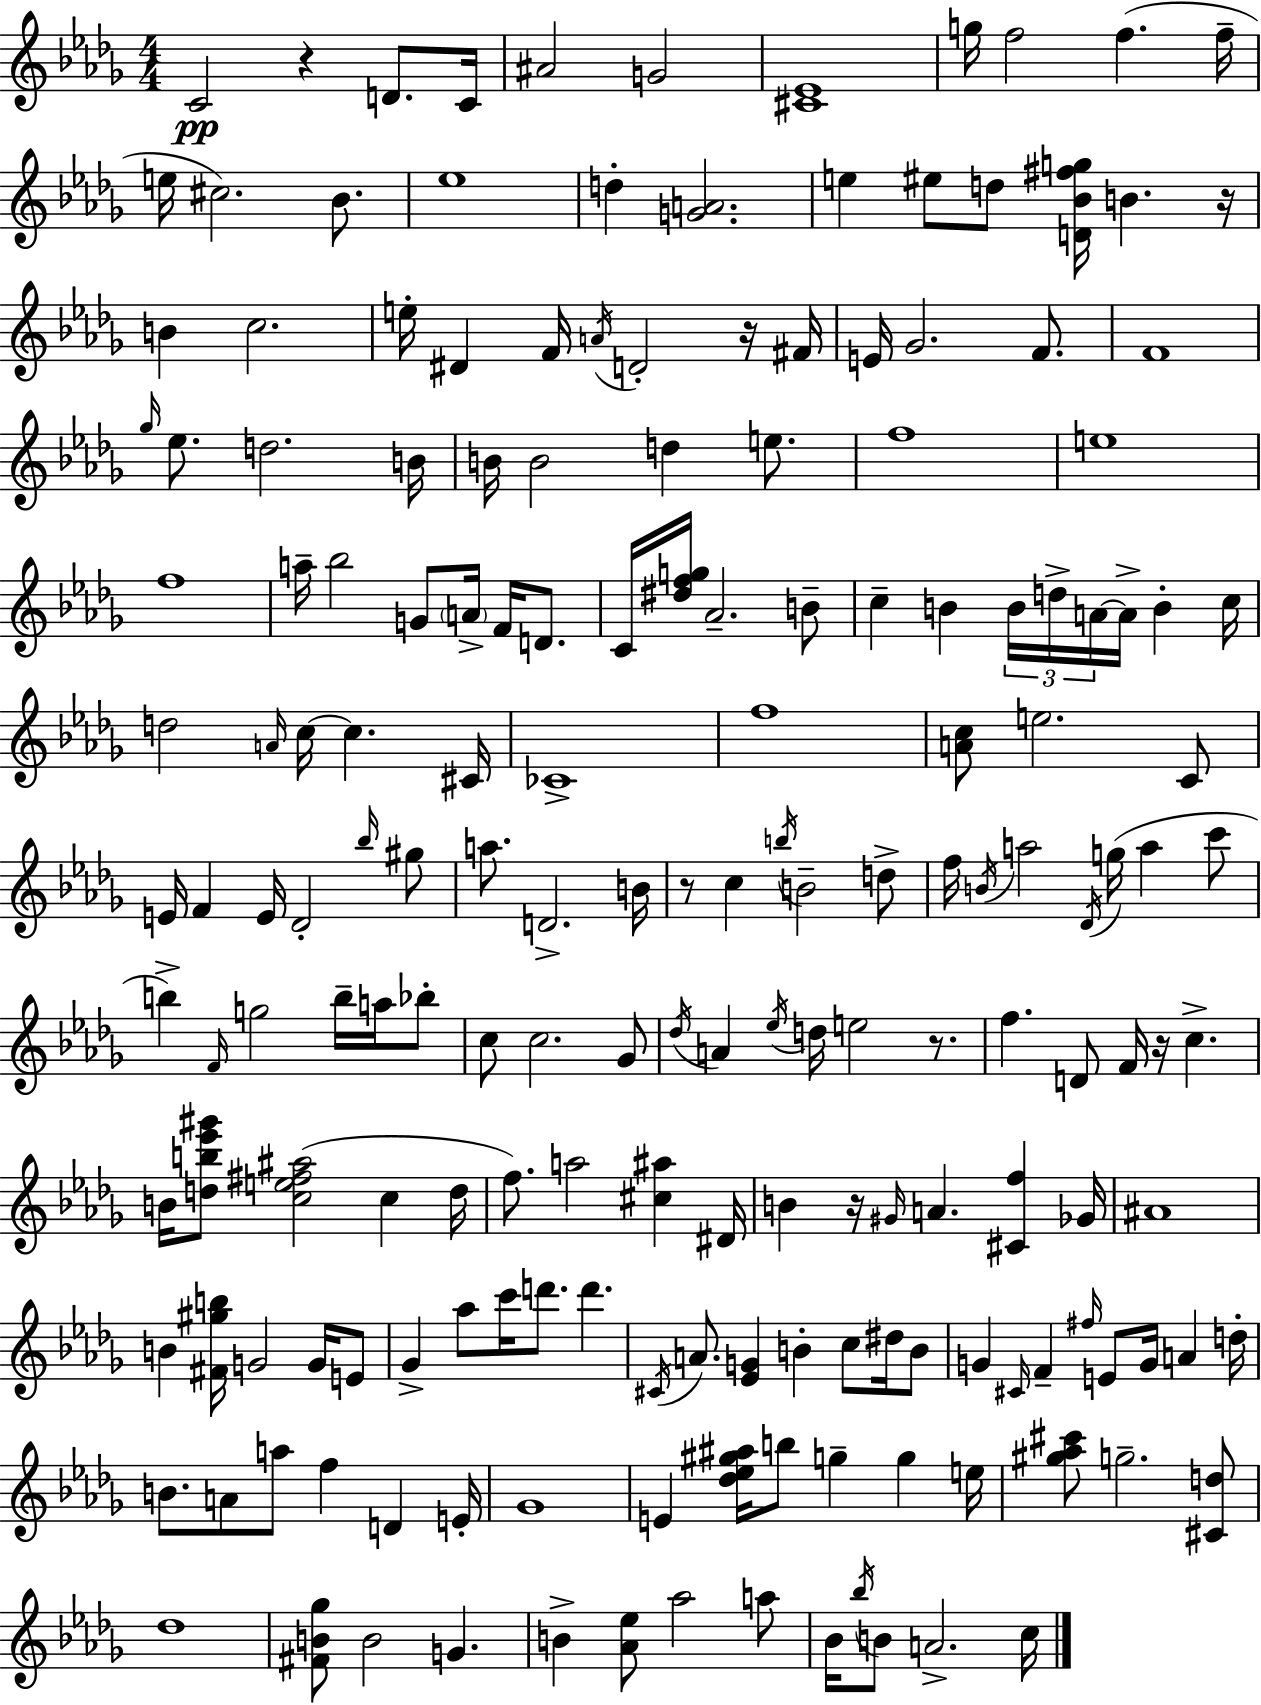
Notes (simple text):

C4/h R/q D4/e. C4/s A#4/h G4/h [C#4,Eb4]/w G5/s F5/h F5/q. F5/s E5/s C#5/h. Bb4/e. Eb5/w D5/q [G4,A4]/h. E5/q E#5/e D5/e [D4,Bb4,F#5,G5]/s B4/q. R/s B4/q C5/h. E5/s D#4/q F4/s {A4/s} D4/h R/s F#4/s E4/s Gb4/h. F4/e. F4/w {Gb5/s} Eb5/e. D5/h. B4/s B4/s B4/h D5/q E5/e. F5/w E5/w F5/w A5/s Bb5/h G4/e A4/s F4/s D4/e. C4/s [D#5,F5,G5]/s Ab4/h. B4/e C5/q B4/q 3(B4/s D5/s A4/s) A4/s B4/q C5/s D5/h {A4/s} C5/s C5/q. C#4/s Cb4/w F5/w [A4,C5]/e E5/h. C4/e E4/s F4/q E4/s Db4/h {Bb5/s} G#5/e A5/e. D4/h. B4/s R/e C5/q {B5/s} B4/h D5/e F5/s {B4/s} A5/h {Db4/s} G5/s A5/q C6/e B5/q {F4/s} G5/h B5/s A5/s Bb5/e C5/e C5/h. Gb4/e {Db5/s} A4/q {Eb5/s} D5/s E5/h R/e. F5/q. D4/e F4/s R/s C5/q. B4/s [D5,B5,Eb6,G#6]/e [C5,E5,F#5,A#5]/h C5/q D5/s F5/e. A5/h [C#5,A#5]/q D#4/s B4/q R/s {G#4/s} A4/q. [C#4,F5]/q Gb4/s A#4/w B4/q [F#4,G#5,B5]/s G4/h G4/s E4/e Gb4/q Ab5/e C6/s D6/e. D6/q. {C#4/s} A4/e. [Eb4,G4]/q B4/q C5/e D#5/s B4/e G4/q {C#4/s} F4/q {F#5/s} E4/e G4/s A4/q D5/s B4/e. A4/e A5/e F5/q D4/q E4/s Gb4/w E4/q [Db5,Eb5,G#5,A#5]/s B5/e G5/q G5/q E5/s [G#5,Ab5,C#6]/e G5/h. [C#4,D5]/e Db5/w [F#4,B4,Gb5]/e B4/h G4/q. B4/q [Ab4,Eb5]/e Ab5/h A5/e Bb4/s {Bb5/s} B4/e A4/h. C5/s